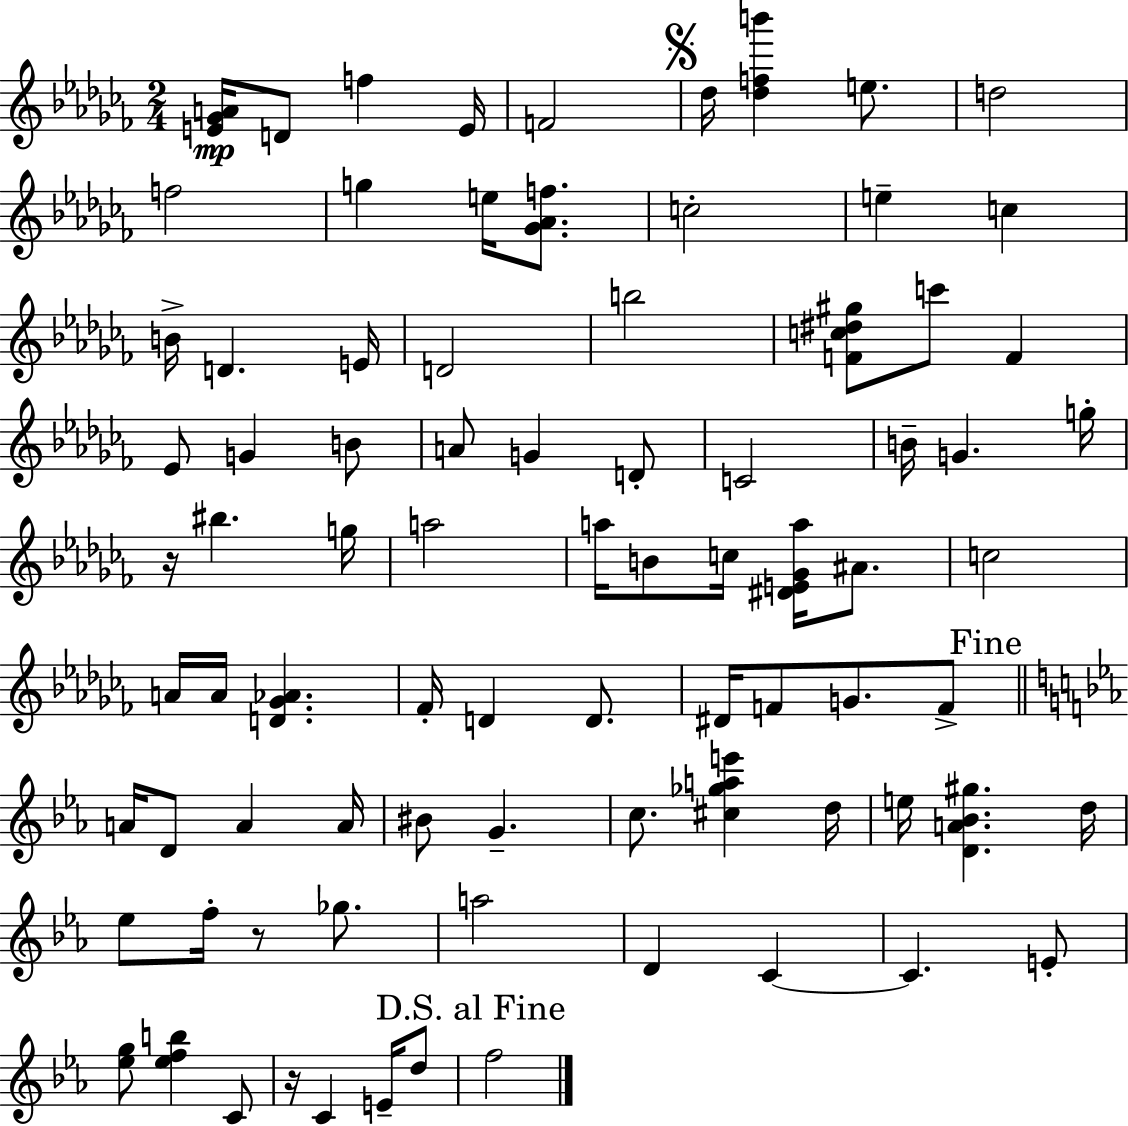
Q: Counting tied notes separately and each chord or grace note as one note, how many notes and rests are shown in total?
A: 83